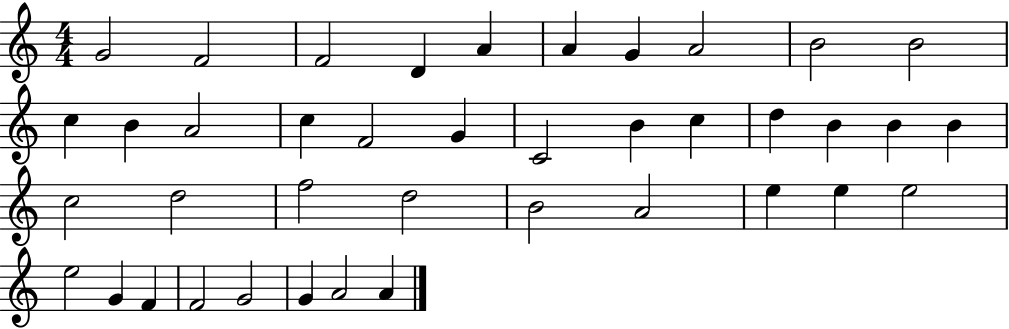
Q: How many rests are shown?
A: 0